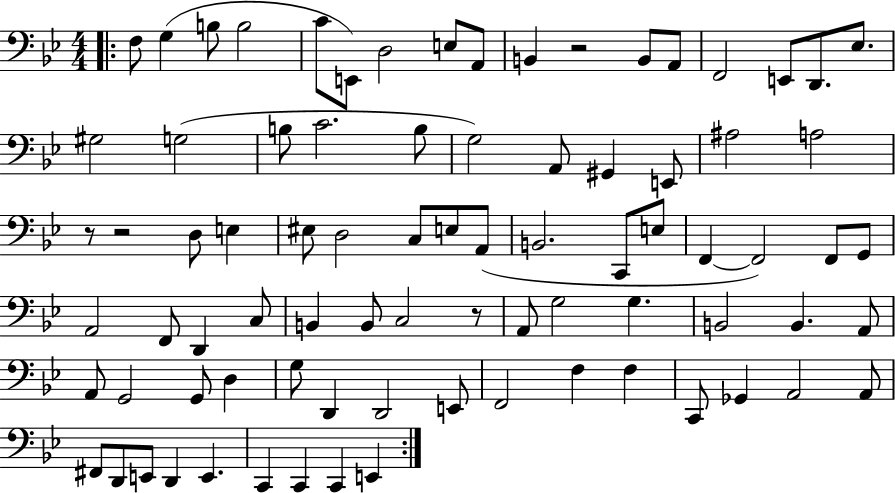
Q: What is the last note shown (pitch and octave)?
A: E2